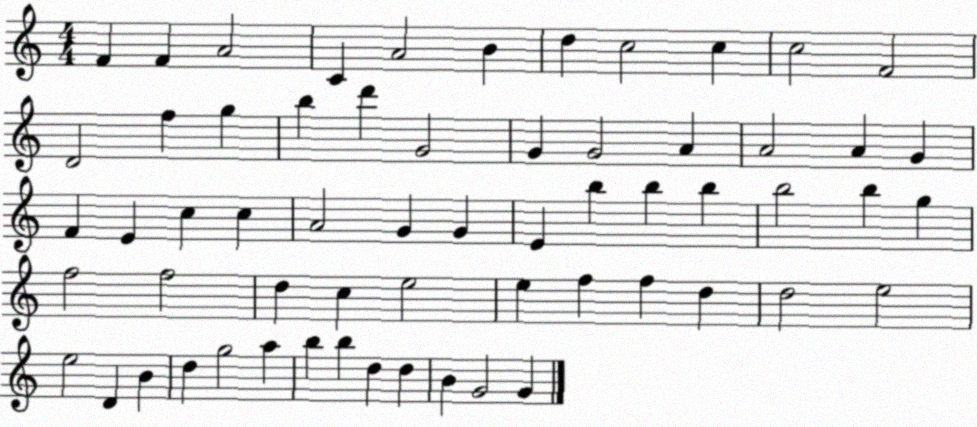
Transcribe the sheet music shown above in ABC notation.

X:1
T:
M:4/4
L:1/8
K:C
F2 F2 A4 | C2 A4 B2 | d2 c4 c2 | c4 F4 |
D4 f2 g2 | b2 d'2 G4 | G2 G4 A2 | A4 A2 G2 |
F2 E2 c2 c2 | A4 G2 G2 | E2 b2 b2 b2 | b4 b2 g2 |
f4 f4 | d2 c2 e4 | e2 f2 f2 d2 | d4 e4 |
e4 D2 B2 | d2 g4 a2 | b2 b2 d2 d2 | B2 G4 G2 |]